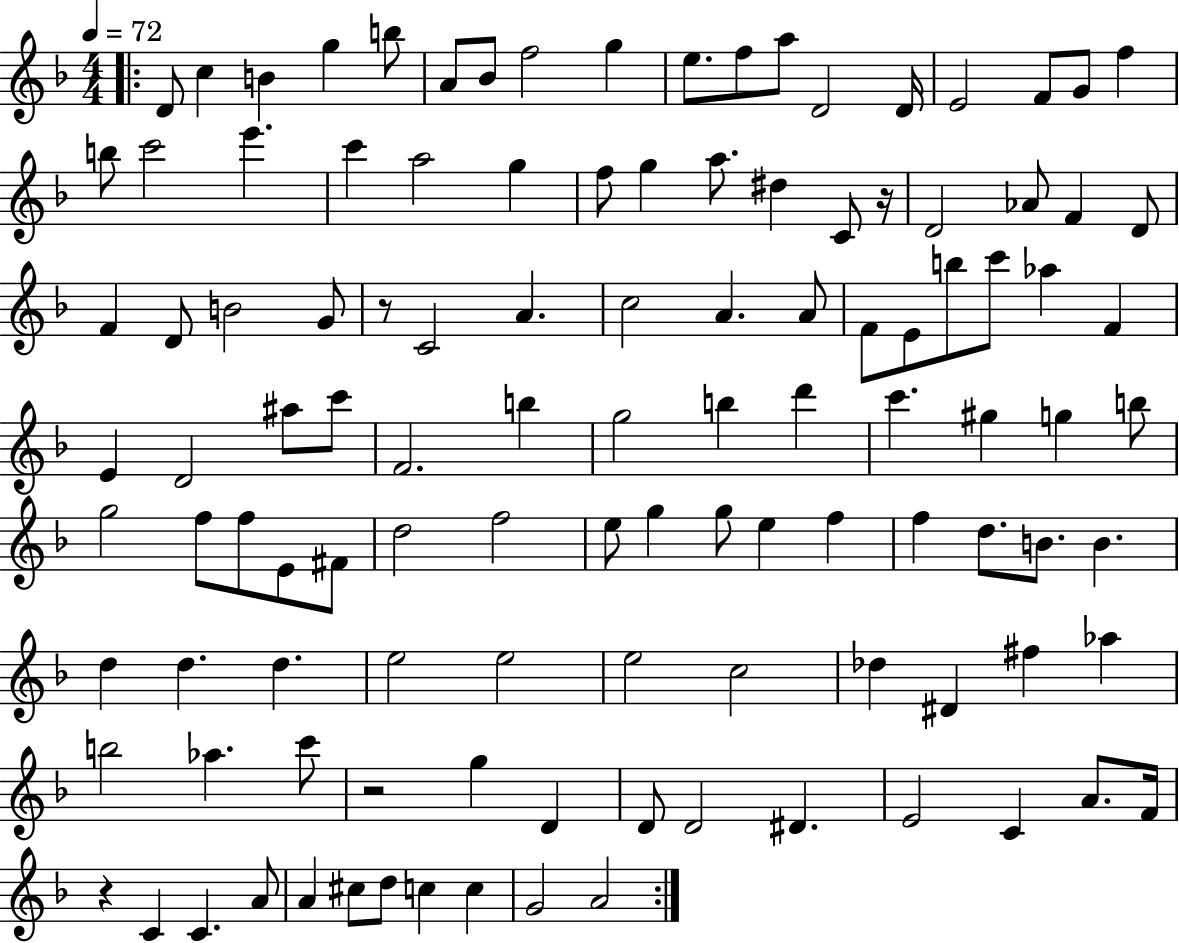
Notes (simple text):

D4/e C5/q B4/q G5/q B5/e A4/e Bb4/e F5/h G5/q E5/e. F5/e A5/e D4/h D4/s E4/h F4/e G4/e F5/q B5/e C6/h E6/q. C6/q A5/h G5/q F5/e G5/q A5/e. D#5/q C4/e R/s D4/h Ab4/e F4/q D4/e F4/q D4/e B4/h G4/e R/e C4/h A4/q. C5/h A4/q. A4/e F4/e E4/e B5/e C6/e Ab5/q F4/q E4/q D4/h A#5/e C6/e F4/h. B5/q G5/h B5/q D6/q C6/q. G#5/q G5/q B5/e G5/h F5/e F5/e E4/e F#4/e D5/h F5/h E5/e G5/q G5/e E5/q F5/q F5/q D5/e. B4/e. B4/q. D5/q D5/q. D5/q. E5/h E5/h E5/h C5/h Db5/q D#4/q F#5/q Ab5/q B5/h Ab5/q. C6/e R/h G5/q D4/q D4/e D4/h D#4/q. E4/h C4/q A4/e. F4/s R/q C4/q C4/q. A4/e A4/q C#5/e D5/e C5/q C5/q G4/h A4/h